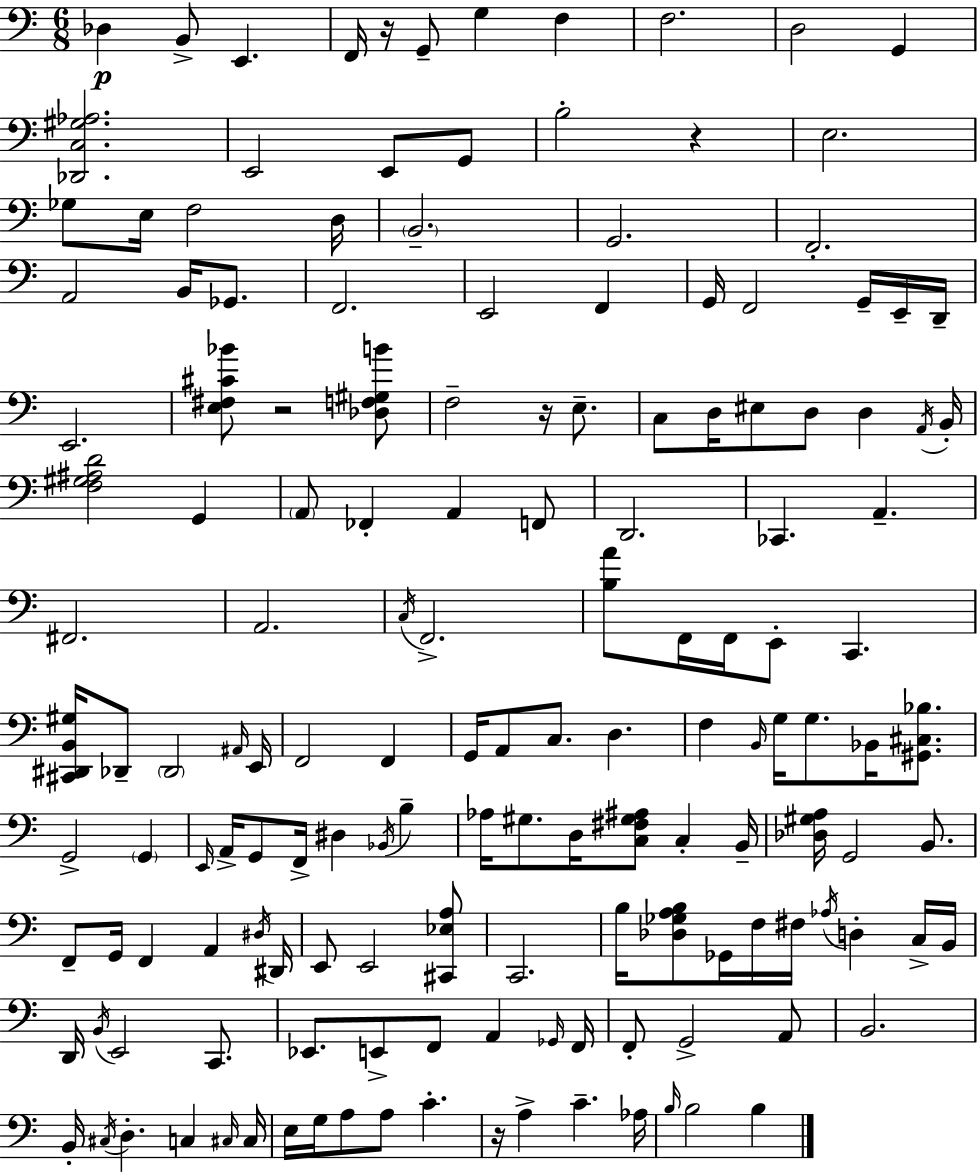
Db3/q B2/e E2/q. F2/s R/s G2/e G3/q F3/q F3/h. D3/h G2/q [Db2,C3,G#3,Ab3]/h. E2/h E2/e G2/e B3/h R/q E3/h. Gb3/e E3/s F3/h D3/s B2/h. G2/h. F2/h. A2/h B2/s Gb2/e. F2/h. E2/h F2/q G2/s F2/h G2/s E2/s D2/s E2/h. [E3,F#3,C#4,Bb4]/e R/h [Db3,F3,G#3,B4]/e F3/h R/s E3/e. C3/e D3/s E#3/e D3/e D3/q {A2/s} B2/s [F3,G#3,A#3,D4]/h G2/q A2/e Fb2/q A2/q F2/e D2/h. Cb2/q. A2/q. F#2/h. A2/h. {C3/s} F2/h. [B3,A4]/e F2/s F2/s E2/e C2/q. [C#2,D#2,B2,G#3]/s Db2/e Db2/h {A#2/s} E2/s F2/h F2/q G2/s A2/e C3/e. D3/q. F3/q {B2/s} G3/s G3/e. Bb2/s [G#2,C#3,Bb3]/e. G2/h G2/q {E2/s} A2/s G2/e F2/s D#3/q {Bb2/s} B3/q Ab3/s G#3/e. D3/s [C3,F#3,G#3,A#3]/e C3/q B2/s [Db3,G#3,A3]/s G2/h B2/e. F2/e G2/s F2/q A2/q {D#3/s} D#2/s E2/e E2/h [C#2,Eb3,A3]/e C2/h. B3/s [Db3,Gb3,A3,B3]/e Gb2/s F3/s F#3/s {Ab3/s} D3/q C3/s B2/s D2/s {B2/s} E2/h C2/e. Eb2/e. E2/e F2/e A2/q {Gb2/s} F2/s F2/e G2/h A2/e B2/h. B2/s {C#3/s} D3/q. C3/q {C#3/s} C#3/s E3/s G3/s A3/e A3/e C4/q. R/s A3/q C4/q. Ab3/s {B3/s} B3/h B3/q